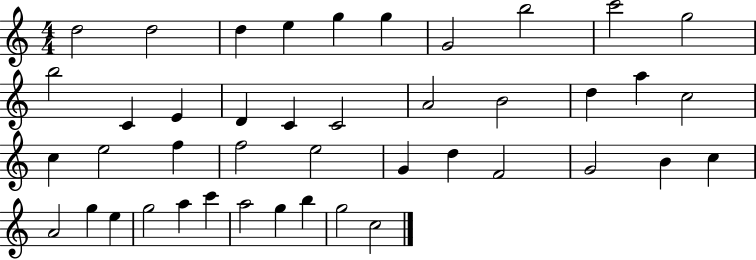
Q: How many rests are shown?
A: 0